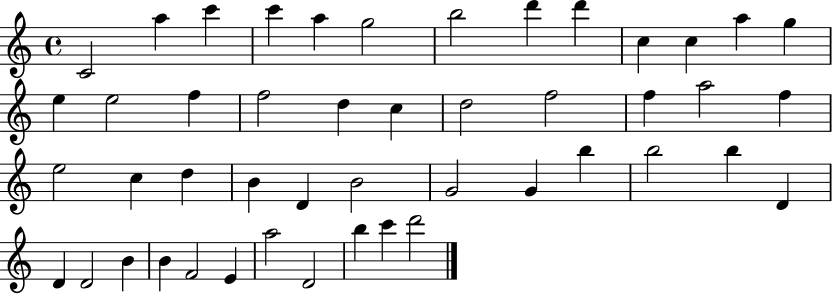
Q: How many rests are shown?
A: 0